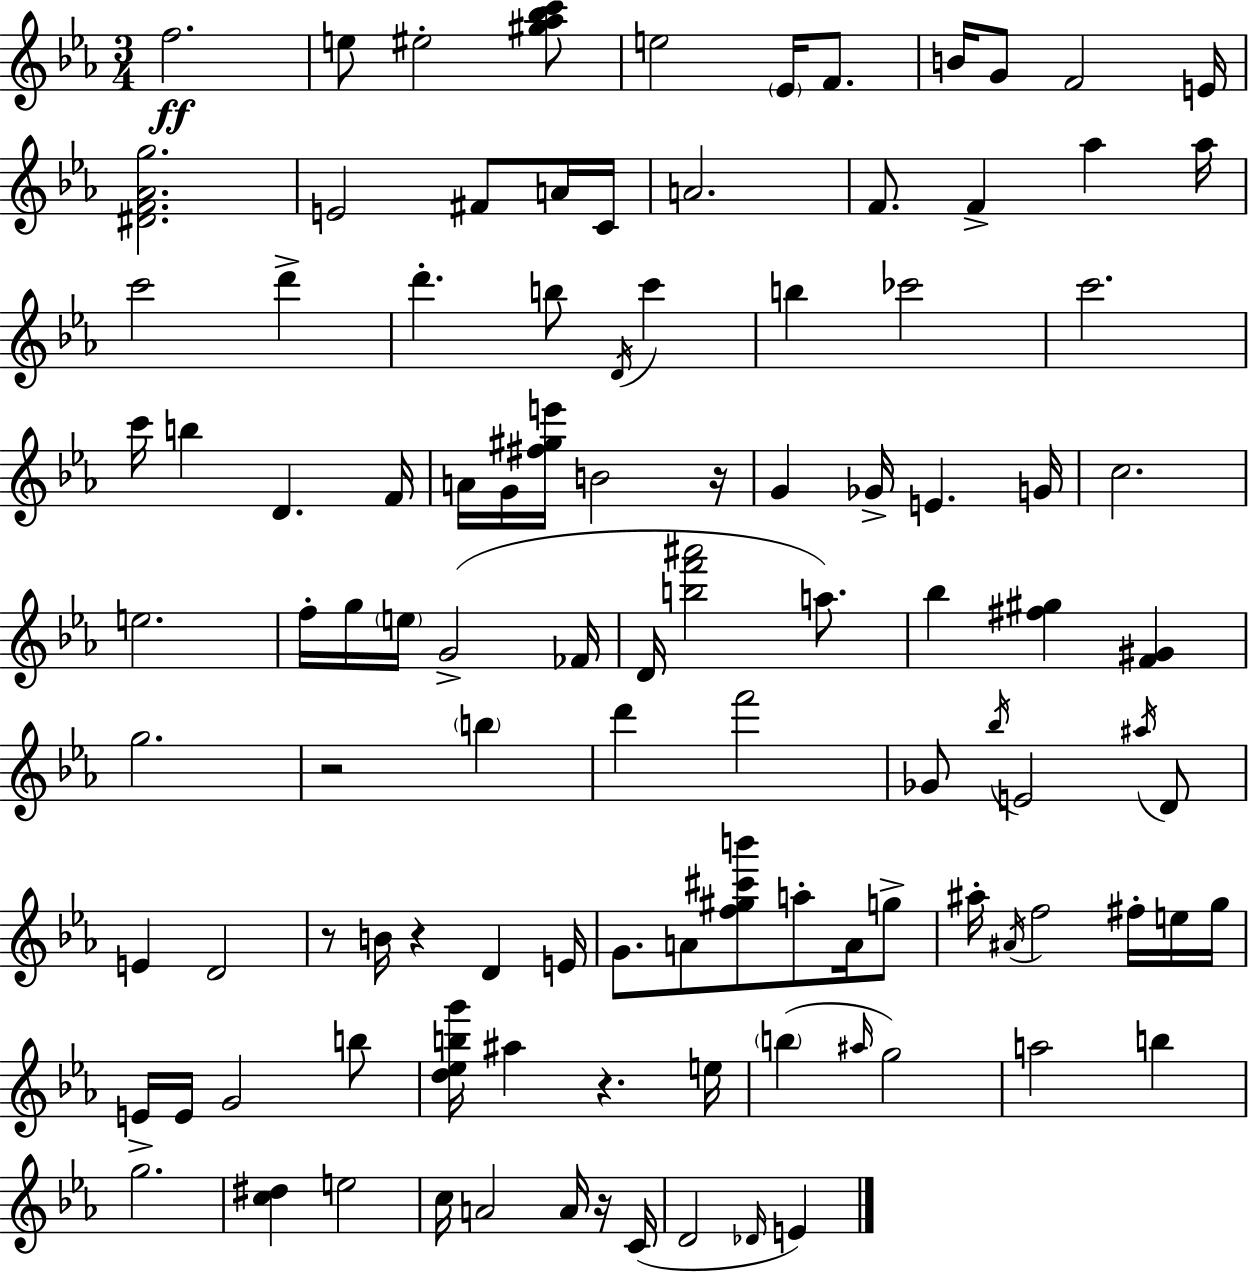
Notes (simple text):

F5/h. E5/e E#5/h [G#5,Ab5,Bb5,C6]/e E5/h Eb4/s F4/e. B4/s G4/e F4/h E4/s [D#4,F4,Ab4,G5]/h. E4/h F#4/e A4/s C4/s A4/h. F4/e. F4/q Ab5/q Ab5/s C6/h D6/q D6/q. B5/e {D4/s} C6/q B5/q Cb6/h C6/h. C6/s B5/q D4/q. F4/s A4/s G4/s [F#5,G#5,E6]/s B4/h R/s G4/q Gb4/s E4/q. G4/s C5/h. E5/h. F5/s G5/s E5/s G4/h Fb4/s D4/s [B5,F6,A#6]/h A5/e. Bb5/q [F#5,G#5]/q [F4,G#4]/q G5/h. R/h B5/q D6/q F6/h Gb4/e {Bb5/s} E4/h {A#5/s} D4/e E4/q D4/h R/e B4/s R/q D4/q E4/s G4/e. A4/e [F5,G#5,C#6,B6]/e A5/e A4/s G5/e A#5/s {A#4/s} F5/h F#5/s E5/s G5/s E4/s E4/s G4/h B5/e [D5,Eb5,B5,G6]/s A#5/q R/q. E5/s B5/q {A#5/s} G5/h A5/h B5/q G5/h. [C5,D#5]/q E5/h C5/s A4/h A4/s R/s C4/s D4/h {Db4/s} E4/q